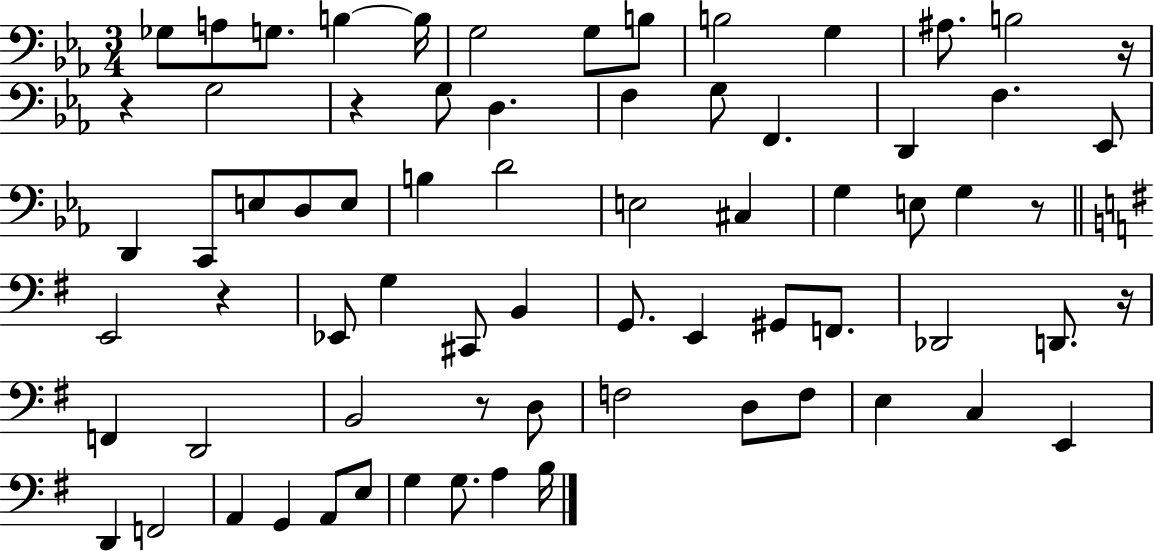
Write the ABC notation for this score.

X:1
T:
M:3/4
L:1/8
K:Eb clef=bass
_G, =A, =G,3/2 =B,2- =B,/2 | G,4 G, =B, | =B,4 G,2 | ^A,3/2 =B,4 z/2 |
z2 G,4 | z2 G, D,3 | F,2 G, F,,3 | D,,2 F,3 E,, |
D,,2 C,, =E, D, =E, | =B,2 D4 | =E,4 ^C,2 | G,2 =E, G,2 z ||
K:Em clef=bass
E,,4 z2 | _E,, G,2 ^C,, B,,2 | G,,3/2 E,,2 ^G,, =F,,3/2 | _D,,4 =D,,3/2 z/2 |
=F,,2 D,,4 | B,,4 z D, | =F,4 D, =F, | E,2 C,2 E,,2 |
D,,2 =F,,4 | A,,2 G,,2 A,, E, | G,2 G,3/2 A,2 B,/2 |]